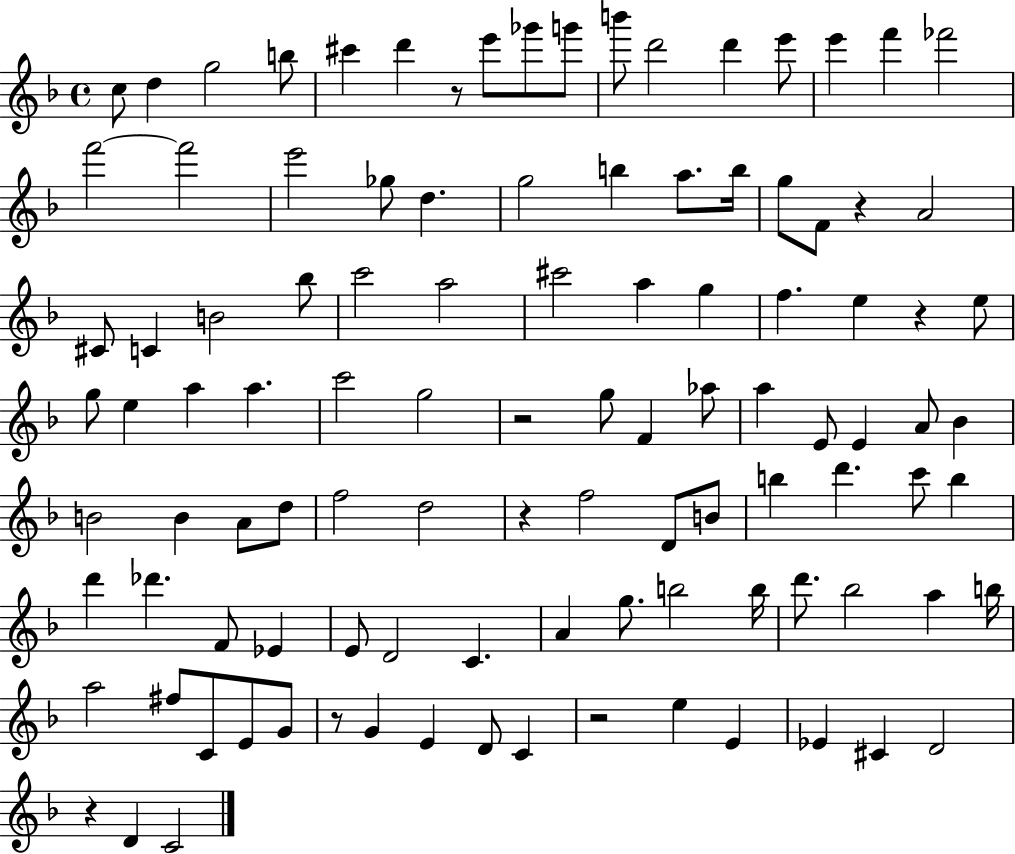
C5/e D5/q G5/h B5/e C#6/q D6/q R/e E6/e Gb6/e G6/e B6/e D6/h D6/q E6/e E6/q F6/q Fb6/h F6/h F6/h E6/h Gb5/e D5/q. G5/h B5/q A5/e. B5/s G5/e F4/e R/q A4/h C#4/e C4/q B4/h Bb5/e C6/h A5/h C#6/h A5/q G5/q F5/q. E5/q R/q E5/e G5/e E5/q A5/q A5/q. C6/h G5/h R/h G5/e F4/q Ab5/e A5/q E4/e E4/q A4/e Bb4/q B4/h B4/q A4/e D5/e F5/h D5/h R/q F5/h D4/e B4/e B5/q D6/q. C6/e B5/q D6/q Db6/q. F4/e Eb4/q E4/e D4/h C4/q. A4/q G5/e. B5/h B5/s D6/e. Bb5/h A5/q B5/s A5/h F#5/e C4/e E4/e G4/e R/e G4/q E4/q D4/e C4/q R/h E5/q E4/q Eb4/q C#4/q D4/h R/q D4/q C4/h